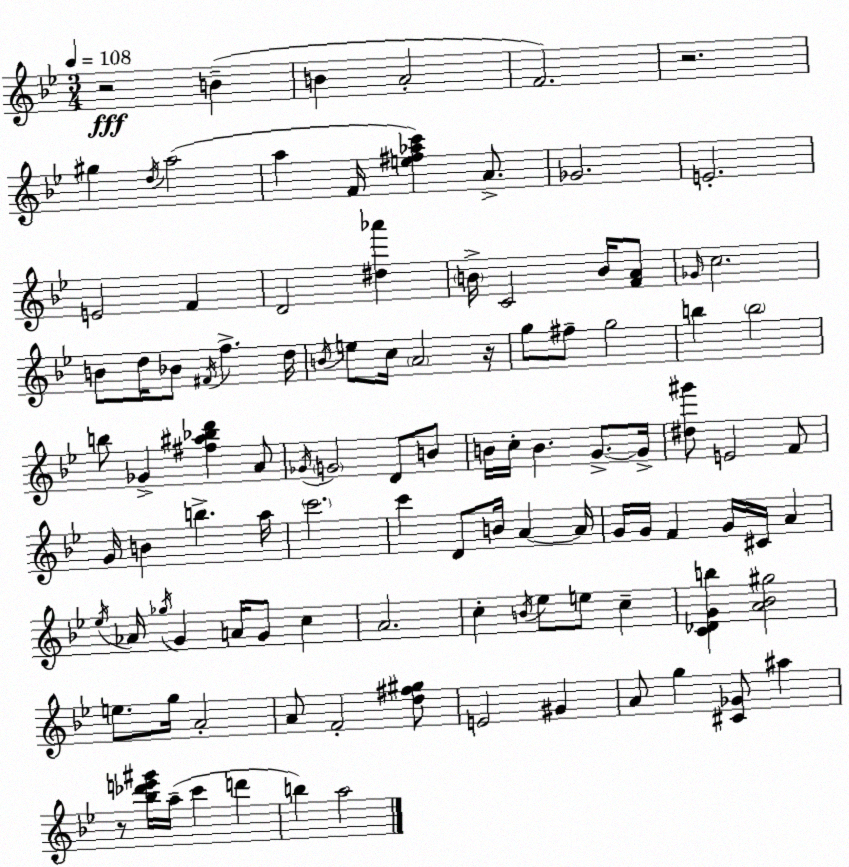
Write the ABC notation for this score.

X:1
T:
M:3/4
L:1/8
Q:1/4=108
K:Bb
!fff!z4 (!tenuto!=B2 | =B2 .A4 | F6) | z6 |
^g2 {/d/2} (a4 | a2 F/2 [=e^f_ac']2) !accent!=A3/2 | _G6 | .=E6 |
=E4 F2 | D4 [^d_a']2 | !accent!=B/2 C4 =B/2 [FA] | {_G/2} c6 |
=B d/2 _B {/^F/2} !accent!=f3 d/2 | {/=B/2} =e c/2 A4 z/2 | g !tenuto!^f g4 | =b2 =b4 |
=b !accent!_G2 [^f^a_bd']2 =A | {/_G/2} =G4 D =B | =B/2 .c/2 =B3 !accent!G3/2- !accent!G/2 | [^d^g'] =E4 F |
G/2 =B2 !accent!=b3 a/2 | c'6 | c'2 D =B/2 A2- A/2 | G/2 G/2 F2 G/2 ^C/2 A2 |
{/e/2} _A/2 {/_g/2} =G2 =A/2 =G c2 | A6 | .c2 {/=B/2} e =e !tenuto!c2 | [C_DG=b]2 [A_B^g]4 |
=e3/2 g/2 .A4 | A .F4 [d^f^g] | =E4 ^G2 | A g2 [^C_G] ^a2 |
z [b_d'=e'^g']/2 (!tenuto!a/2 c'2 =d'2 | =b2) a4 |]